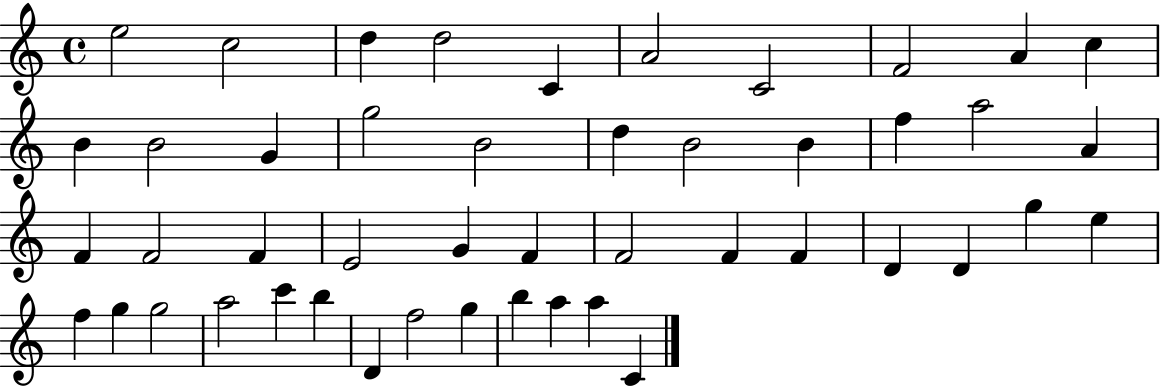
X:1
T:
M:C
L:1/8
K:C
e4 c4 | d2 d4 C2 | A4 C4 | F4 A2 c2 |
B2 B4 G2 | g4 B4 | d2 B4 B2 | f2 a4 A2 |
F2 F4 F2 | E4 G2 F2 | F4 F2 F2 | D2 D2 g2 e2 |
f2 g2 g4 | a4 c'2 b2 | D2 f4 g2 | b2 a2 a2 C2 |]